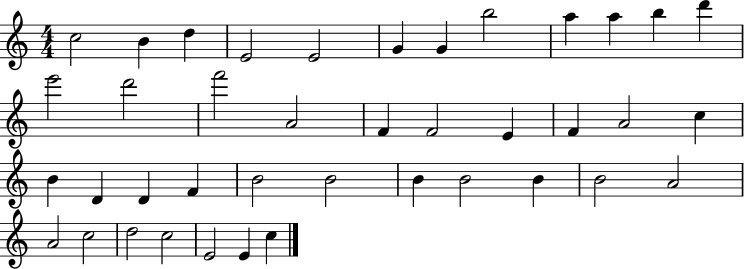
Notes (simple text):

C5/h B4/q D5/q E4/h E4/h G4/q G4/q B5/h A5/q A5/q B5/q D6/q E6/h D6/h F6/h A4/h F4/q F4/h E4/q F4/q A4/h C5/q B4/q D4/q D4/q F4/q B4/h B4/h B4/q B4/h B4/q B4/h A4/h A4/h C5/h D5/h C5/h E4/h E4/q C5/q